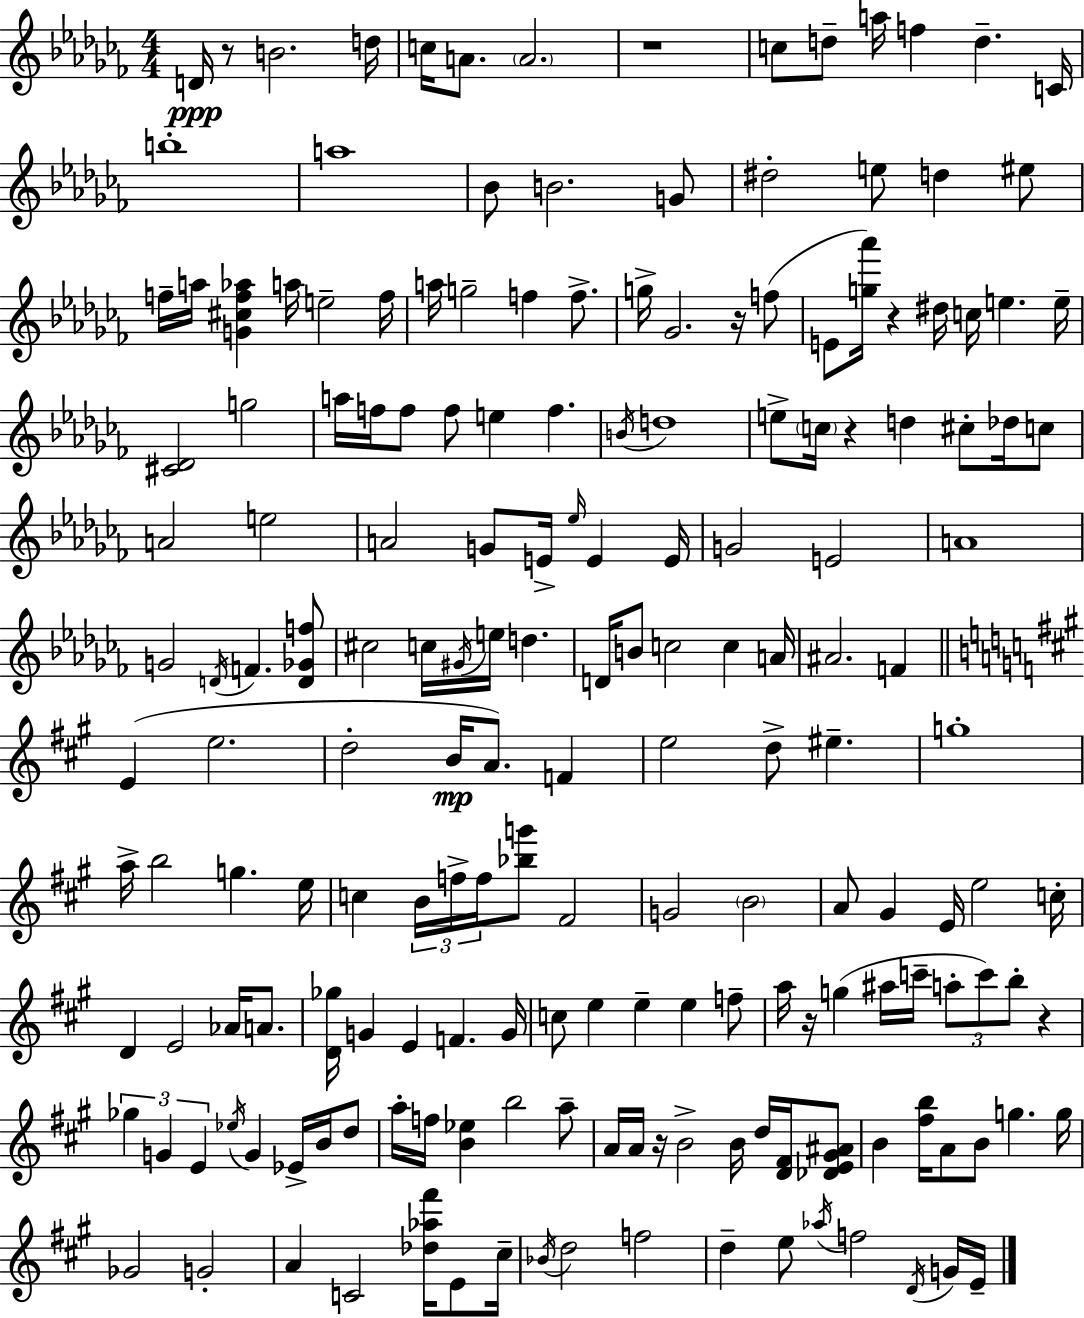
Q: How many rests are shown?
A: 8